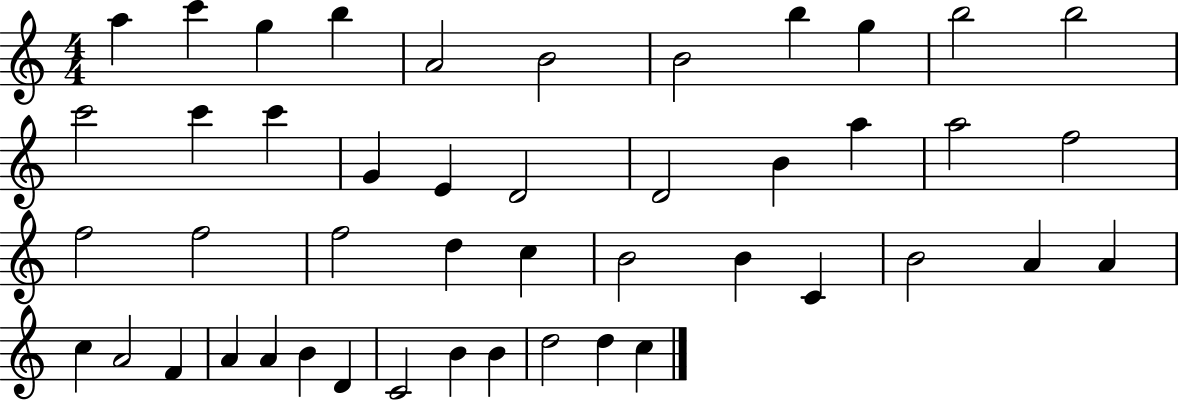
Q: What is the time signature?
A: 4/4